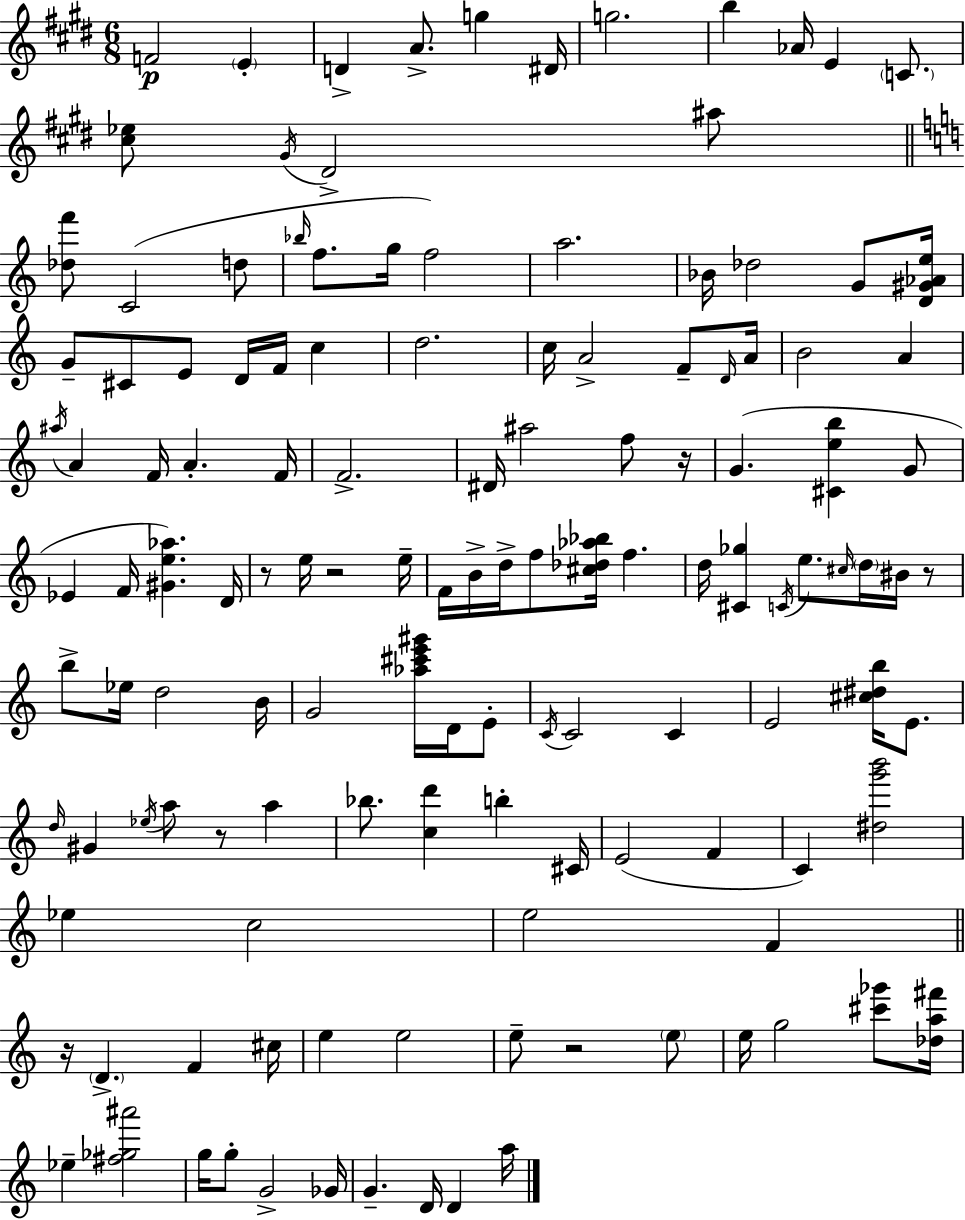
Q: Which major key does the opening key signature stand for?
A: E major